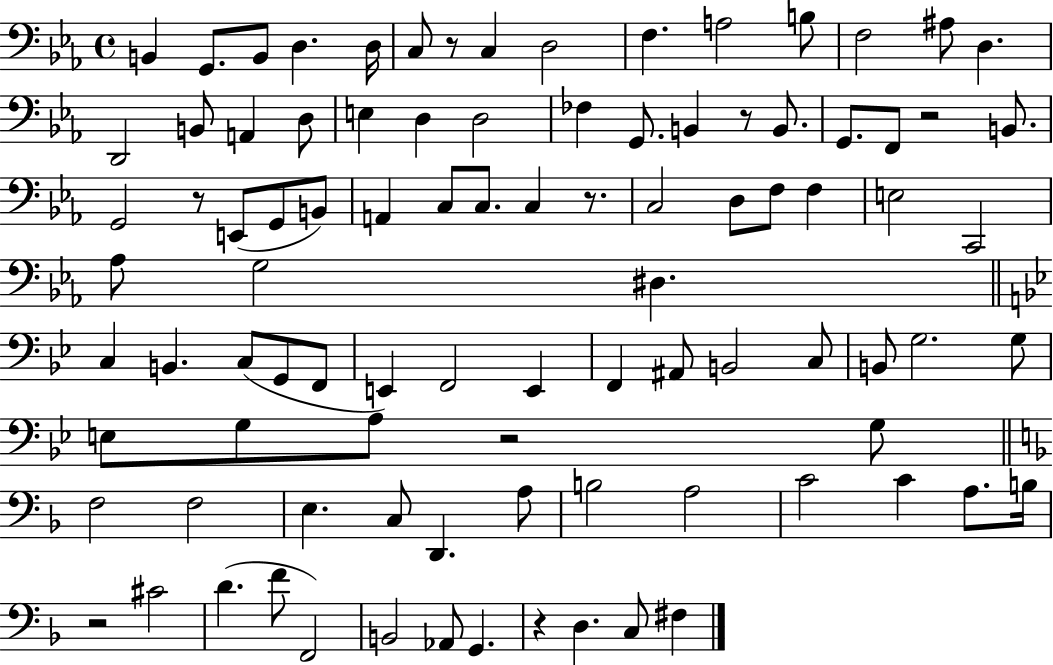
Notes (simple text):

B2/q G2/e. B2/e D3/q. D3/s C3/e R/e C3/q D3/h F3/q. A3/h B3/e F3/h A#3/e D3/q. D2/h B2/e A2/q D3/e E3/q D3/q D3/h Fb3/q G2/e. B2/q R/e B2/e. G2/e. F2/e R/h B2/e. G2/h R/e E2/e G2/e B2/e A2/q C3/e C3/e. C3/q R/e. C3/h D3/e F3/e F3/q E3/h C2/h Ab3/e G3/h D#3/q. C3/q B2/q. C3/e G2/e F2/e E2/q F2/h E2/q F2/q A#2/e B2/h C3/e B2/e G3/h. G3/e E3/e G3/e A3/e R/h G3/e F3/h F3/h E3/q. C3/e D2/q. A3/e B3/h A3/h C4/h C4/q A3/e. B3/s R/h C#4/h D4/q. F4/e F2/h B2/h Ab2/e G2/q. R/q D3/q. C3/e F#3/q